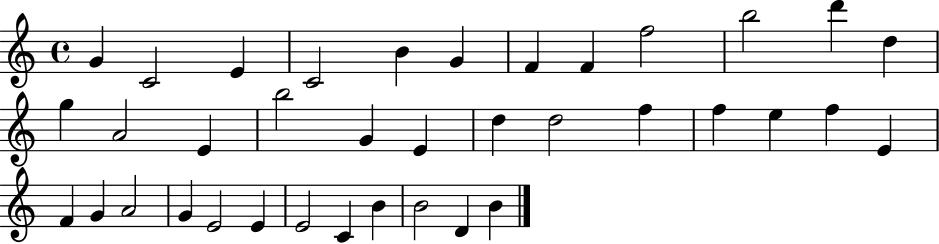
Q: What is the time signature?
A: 4/4